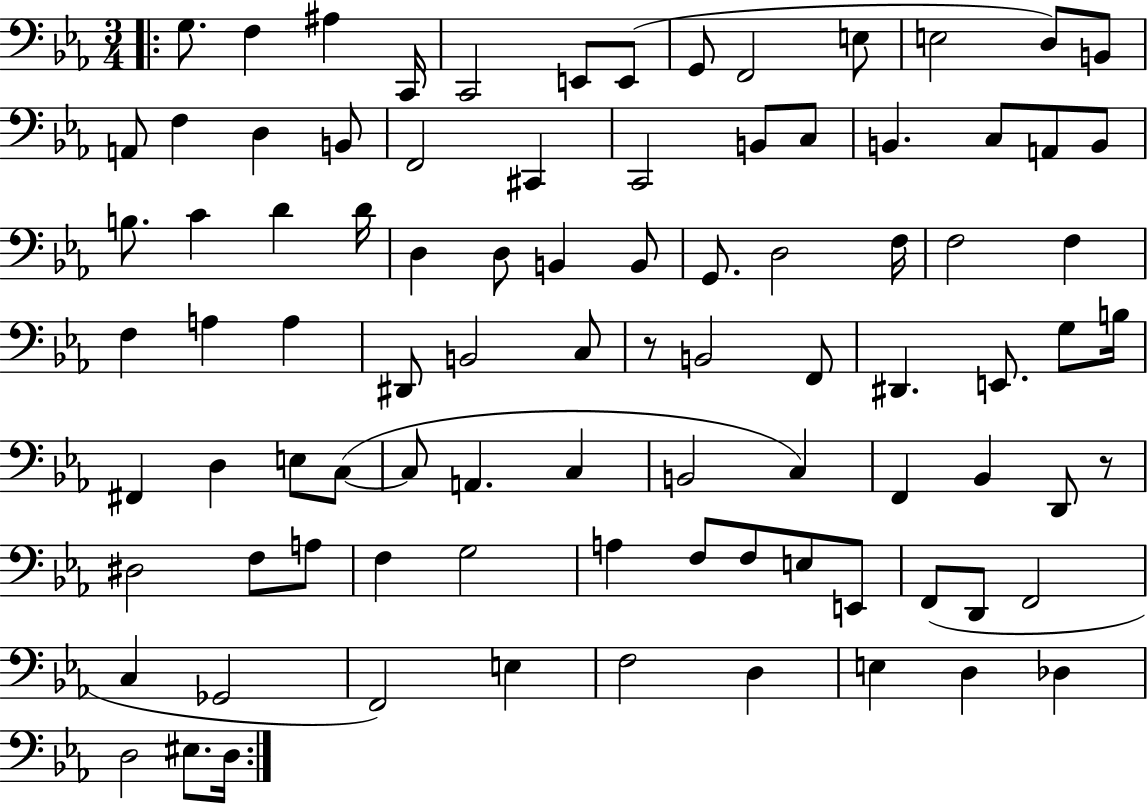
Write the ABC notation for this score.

X:1
T:
M:3/4
L:1/8
K:Eb clef=bass
|: G,3/2 F,2 ^A,2 C,,/2 | C,,4 =E,, (=E,, | G,, F,,4 =E, | =E,4 D,) =B,, |
=A,, F,2 D,2 =B,, | F,,4 ^C,,2 | C,,4 =B,, C, | =B,,3 C, =A,, =B,, |
=B,3/2 C2 D2 D/2 | D,2 D, =B,,2 =B,, | G,,3/2 D,4 F,/2 | F,4 F,2 |
F,2 =A,2 =A,2 | ^D,, =B,,4 C, | z =B,,4 F,, | ^D,,3 =E,,3/2 G, =B,/2 |
^F,,2 D,2 =E, (C,- | C, =A,,3 C,2 | =B,,4 C,2) | F,,2 B,,2 D,, z |
^D,4 F, =A, | F,2 G,4 | =A,2 F, F, =E, =E,, | (F,, D,, F,,4 |
C,2 _G,,4 | F,,4) =E,2 | F,4 D,2 | =E,2 D,2 _D,2 |
D,4 ^E,3/2 D,/2 :|